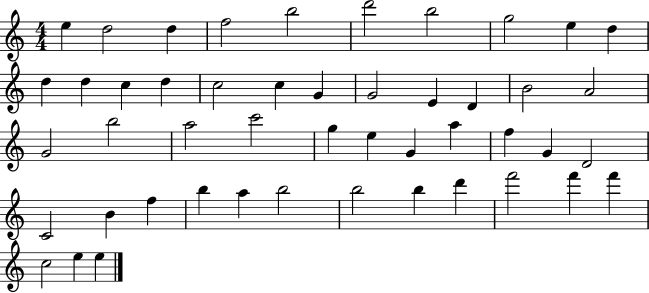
E5/q D5/h D5/q F5/h B5/h D6/h B5/h G5/h E5/q D5/q D5/q D5/q C5/q D5/q C5/h C5/q G4/q G4/h E4/q D4/q B4/h A4/h G4/h B5/h A5/h C6/h G5/q E5/q G4/q A5/q F5/q G4/q D4/h C4/h B4/q F5/q B5/q A5/q B5/h B5/h B5/q D6/q F6/h F6/q F6/q C5/h E5/q E5/q